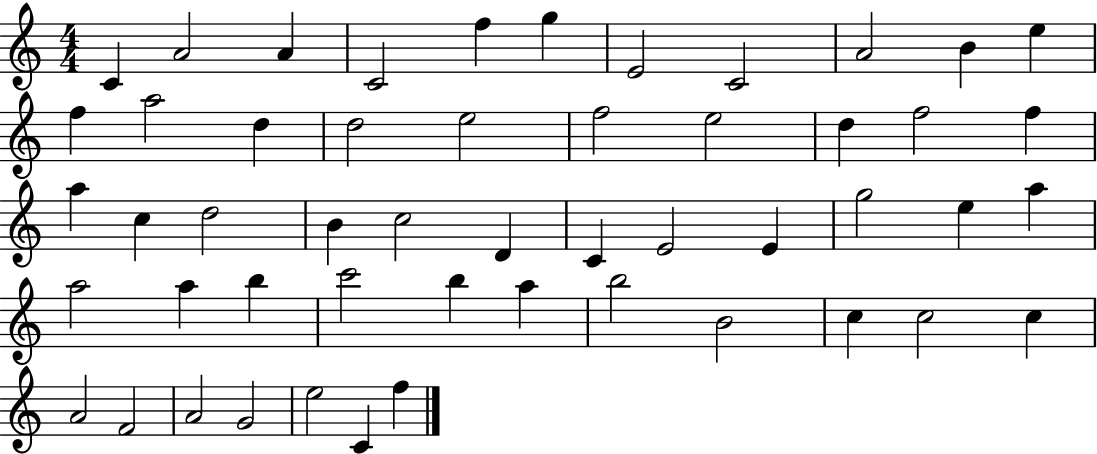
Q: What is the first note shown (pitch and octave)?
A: C4